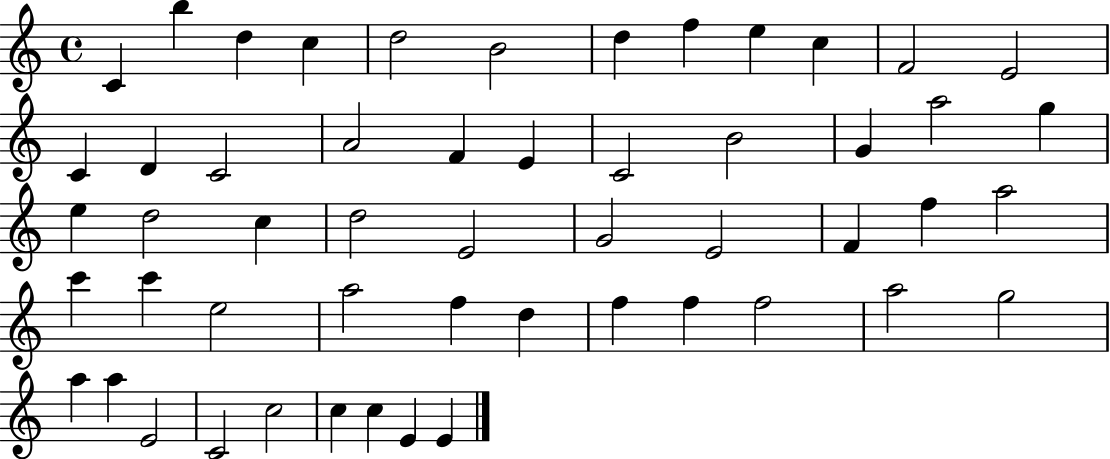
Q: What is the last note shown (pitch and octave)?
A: E4